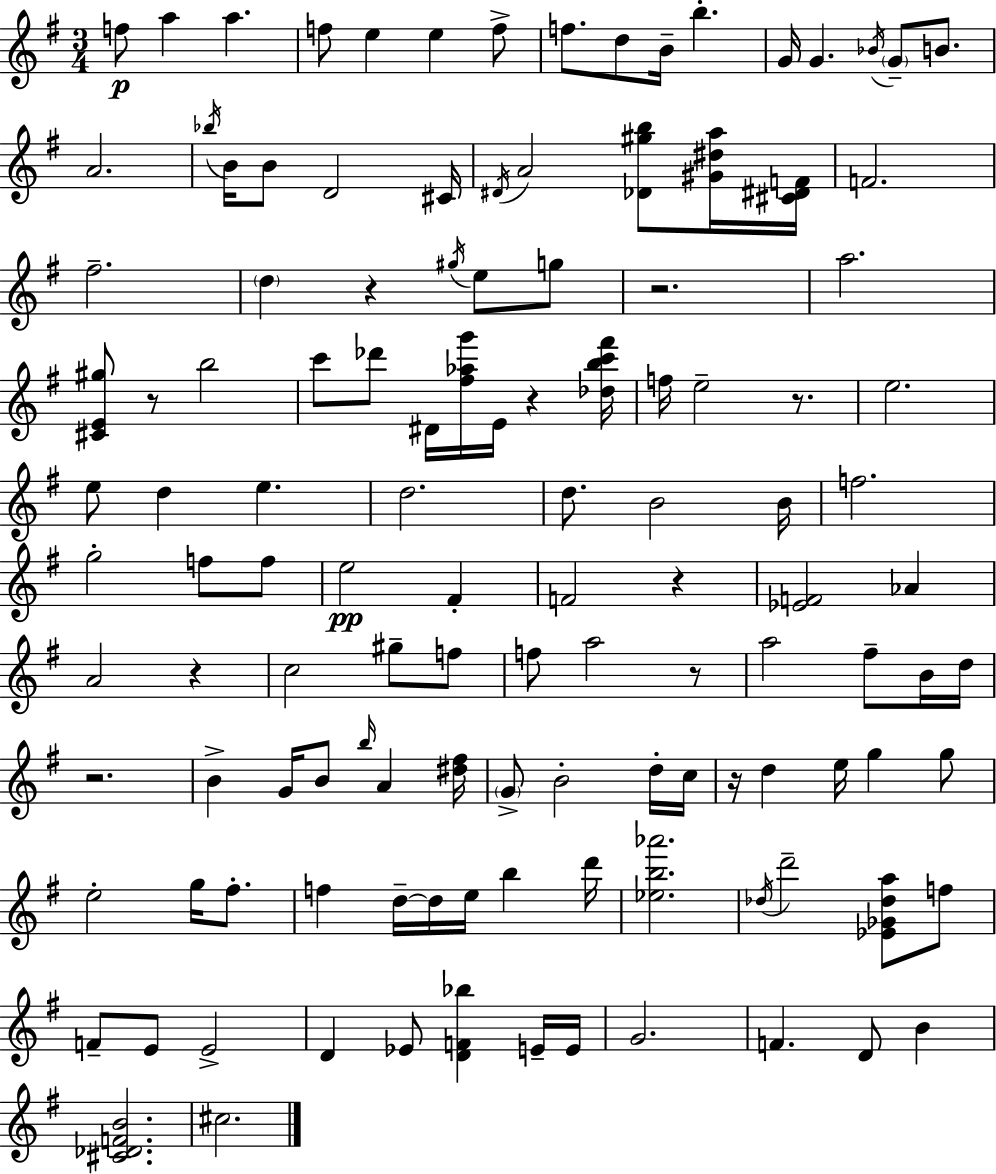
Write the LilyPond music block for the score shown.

{
  \clef treble
  \numericTimeSignature
  \time 3/4
  \key g \major
  f''8\p a''4 a''4. | f''8 e''4 e''4 f''8-> | f''8. d''8 b'16-- b''4.-. | g'16 g'4. \acciaccatura { bes'16 } \parenthesize g'8-- b'8. | \break a'2. | \acciaccatura { bes''16 } b'16 b'8 d'2 cis'16 | \acciaccatura { dis'16 } a'2 <des' gis'' b''>8 <gis' dis'' a''>16 <cis' dis' f'>16 | f'2. | \break fis''2.-- | \parenthesize d''4 r4 \acciaccatura { gis''16 } e''8 g''8 | r2. | a''2. | \break <cis' e' gis''>8 r8 b''2 | c'''8 des'''8 dis'16 <fis'' aes'' g'''>16 e'16 r4 <des'' b'' c''' fis'''>16 | f''16 e''2-- r8. | e''2. | \break e''8 d''4 e''4. | d''2. | d''8. b'2 b'16 | f''2. | \break g''2-. f''8 f''8 | e''2\pp fis'4-. | f'2 r4 | <ees' f'>2 aes'4 | \break a'2 r4 | c''2 gis''8-- f''8 | f''8 a''2 r8 | a''2 fis''8-- b'16 d''16 | \break r2. | b'4-> g'16 b'8 \grace { b''16 } a'4 <dis'' fis''>16 | \parenthesize g'8-> b'2-. d''16-. c''16 | r16 d''4 e''16 g''4 g''8 | \break e''2-. g''16 fis''8.-. | f''4 d''16--~ d''16 e''16 b''4 d'''16 | <ees'' b'' aes'''>2. | \acciaccatura { des''16 } d'''2-- <ees' ges' des'' a''>8 f''8 | \break f'8-- e'8 e'2-> | d'4 ees'8 <d' f' bes''>4 e'16-- e'16 | g'2. | f'4. d'8 b'4 | \break <cis' des' f' b'>2. | cis''2. | \bar "|."
}